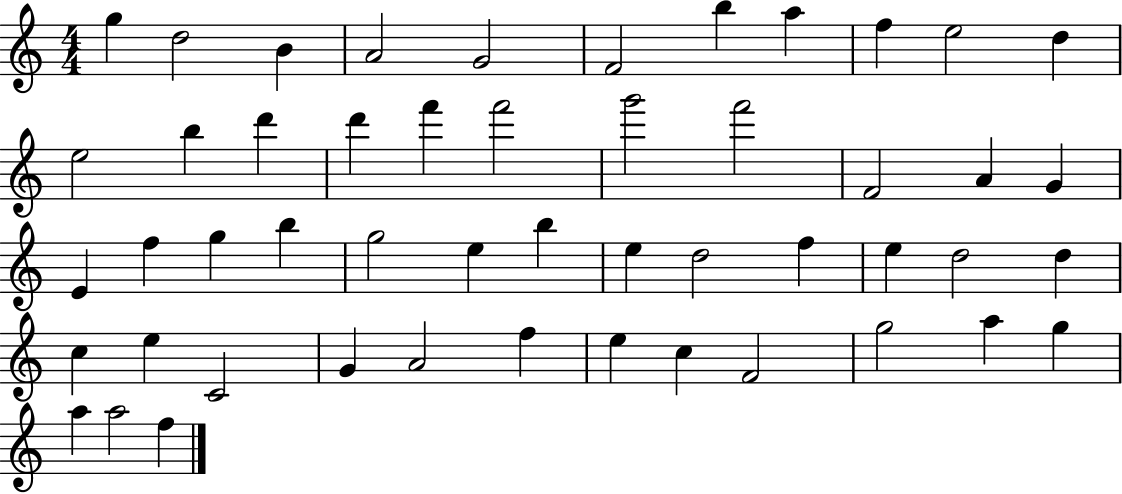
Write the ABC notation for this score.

X:1
T:
M:4/4
L:1/8
K:C
g2 d4 B2 | A4 G4 | F4 b2 a2 | f2 e4 d2 |
e4 b2 d'2 | d'2 f'2 f'4 | g'4 f'4 | F4 A2 G2 |
E2 f2 g2 b2 | g4 e2 b2 | e2 d4 f2 | e2 d4 d2 |
c2 e2 C4 | G2 A4 f2 | e2 c2 F4 | g4 a2 g2 |
a2 a4 f2 |]